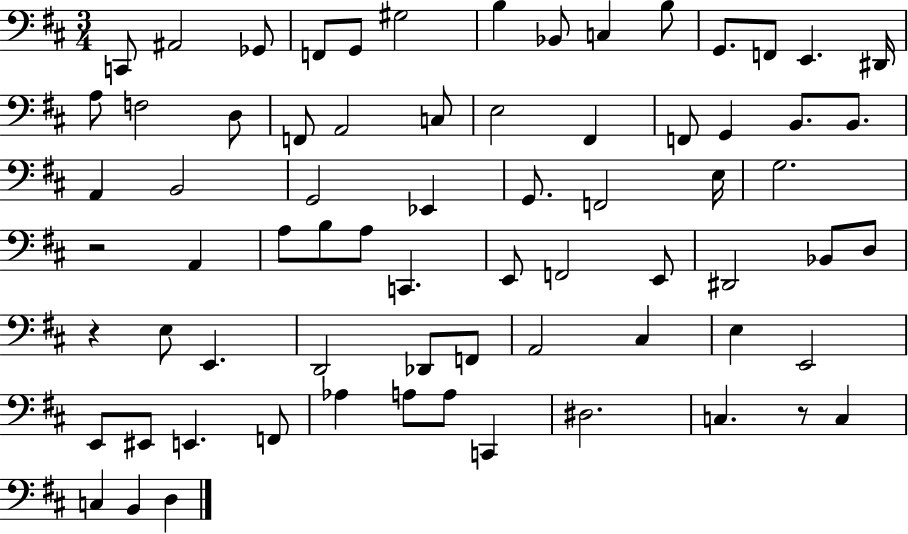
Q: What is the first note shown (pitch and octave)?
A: C2